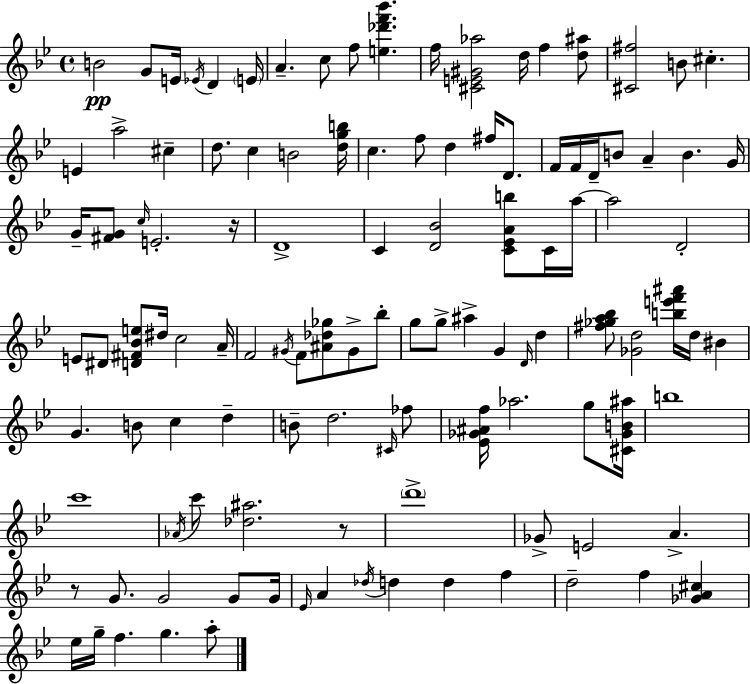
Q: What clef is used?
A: treble